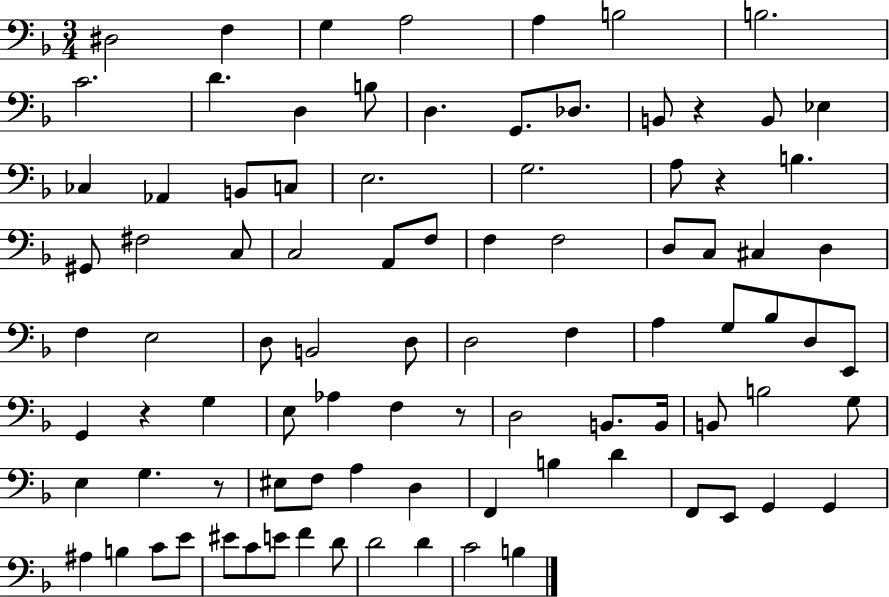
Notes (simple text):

D#3/h F3/q G3/q A3/h A3/q B3/h B3/h. C4/h. D4/q. D3/q B3/e D3/q. G2/e. Db3/e. B2/e R/q B2/e Eb3/q Cb3/q Ab2/q B2/e C3/e E3/h. G3/h. A3/e R/q B3/q. G#2/e F#3/h C3/e C3/h A2/e F3/e F3/q F3/h D3/e C3/e C#3/q D3/q F3/q E3/h D3/e B2/h D3/e D3/h F3/q A3/q G3/e Bb3/e D3/e E2/e G2/q R/q G3/q E3/e Ab3/q F3/q R/e D3/h B2/e. B2/s B2/e B3/h G3/e E3/q G3/q. R/e E#3/e F3/e A3/q D3/q F2/q B3/q D4/q F2/e E2/e G2/q G2/q A#3/q B3/q C4/e E4/e E#4/e C4/e E4/e F4/q D4/e D4/h D4/q C4/h B3/q